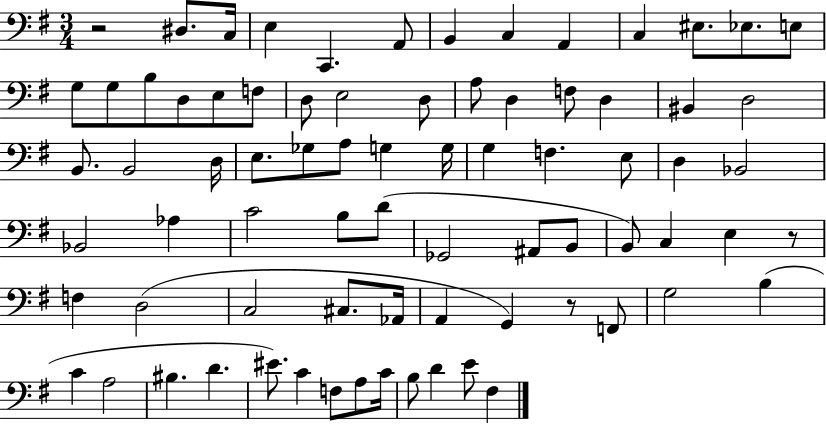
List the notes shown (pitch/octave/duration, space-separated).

R/h D#3/e. C3/s E3/q C2/q. A2/e B2/q C3/q A2/q C3/q E#3/e. Eb3/e. E3/e G3/e G3/e B3/e D3/e E3/e F3/e D3/e E3/h D3/e A3/e D3/q F3/e D3/q B#2/q D3/h B2/e. B2/h D3/s E3/e. Gb3/e A3/e G3/q G3/s G3/q F3/q. E3/e D3/q Bb2/h Bb2/h Ab3/q C4/h B3/e D4/e Gb2/h A#2/e B2/e B2/e C3/q E3/q R/e F3/q D3/h C3/h C#3/e. Ab2/s A2/q G2/q R/e F2/e G3/h B3/q C4/q A3/h B#3/q. D4/q. E#4/e. C4/q F3/e A3/e C4/s B3/e D4/q E4/e F#3/q